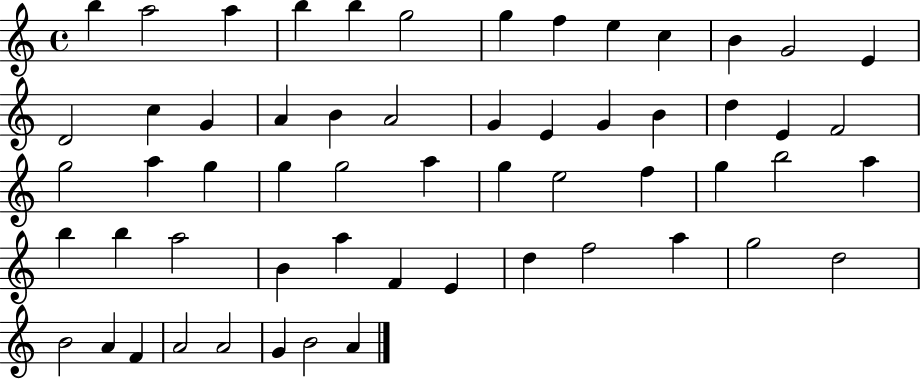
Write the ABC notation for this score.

X:1
T:
M:C
L:1/8
K:C
b2 a4 a2 | b2 b2 g4 | g2 f2 e2 c2 | B2 G4 E2 |
D4 c2 G2 | A2 B2 A4 | G2 E2 G2 B2 | d2 E2 F4 |
g4 a2 g2 | g2 g4 a2 | g2 e4 f2 | g2 b4 a2 |
b2 b2 a4 | B2 a2 F2 E2 | d2 f4 a2 | g4 d4 |
B4 A2 F2 | A4 A4 | G2 B4 A2 |]